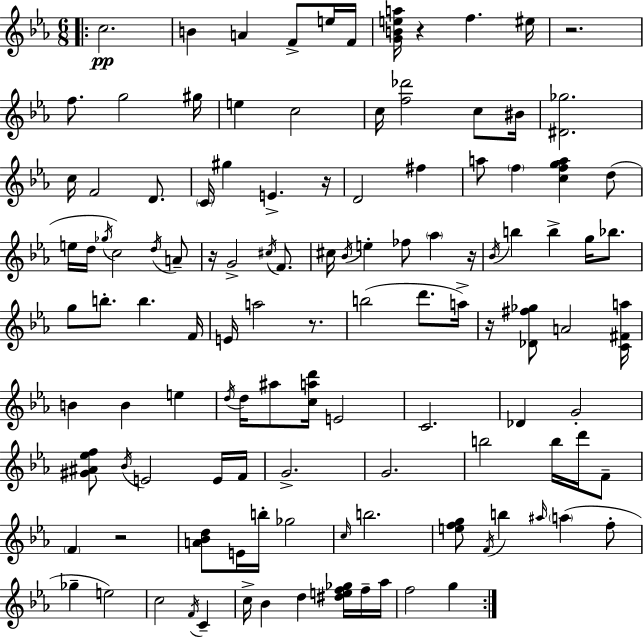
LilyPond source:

{
  \clef treble
  \numericTimeSignature
  \time 6/8
  \key c \minor
  \repeat volta 2 { \bar ".|:" c''2.\pp | b'4 a'4 f'8-> e''16 f'16 | <g' b' e'' a''>16 r4 f''4. eis''16 | r2. | \break f''8. g''2 gis''16 | e''4 c''2 | c''16 <f'' des'''>2 c''8 bis'16 | <dis' ges''>2. | \break c''16 f'2 d'8. | \parenthesize c'16 gis''4 e'4.-> r16 | d'2 fis''4 | a''8 \parenthesize f''4 <c'' f'' g'' a''>4 d''8( | \break e''16 d''16 \acciaccatura { ges''16 }) c''2 \acciaccatura { d''16 } a'8-- | r16 g'2-> \acciaccatura { cis''16 } f'8. | cis''16 \acciaccatura { bes'16 } e''4-. fes''8 \parenthesize aes''4 r16 | \acciaccatura { bes'16 } b''4 b''4-> g''16 bes''8. | \break g''8 b''8.-. b''4. f'16 | e'16 a''2 r8. | b''2( d'''8. a''16->) | r16 <des' fis'' ges''>8 a'2 <c' fis' a''>16 | \break b'4 b'4 e''4 | \acciaccatura { d''16 } d''16 ais''8 <c'' a'' d'''>16 e'2 | c'2. | des'4 g'2-. | \break <gis' ais' ees'' f''>8 \acciaccatura { bes'16 } e'2 e'16 f'16 | g'2.-> | g'2. | b''2 b''16 d'''16 f'8-- | \break \parenthesize f'4 r2 | <a' bes' d''>8 e'16 b''16-. ges''2 | \grace { c''16 } b''2. | <e'' f'' g''>8 \acciaccatura { f'16 } b''4 \grace { ais''16 } \parenthesize a''4( f''8-. | \break ges''4-- e''2) | c''2 \acciaccatura { f'16 } c'4-- | c''16-> bes'4 d''4 <dis'' e'' f'' ges''>16 f''16-- aes''16 | f''2 g''4 | \break }
}